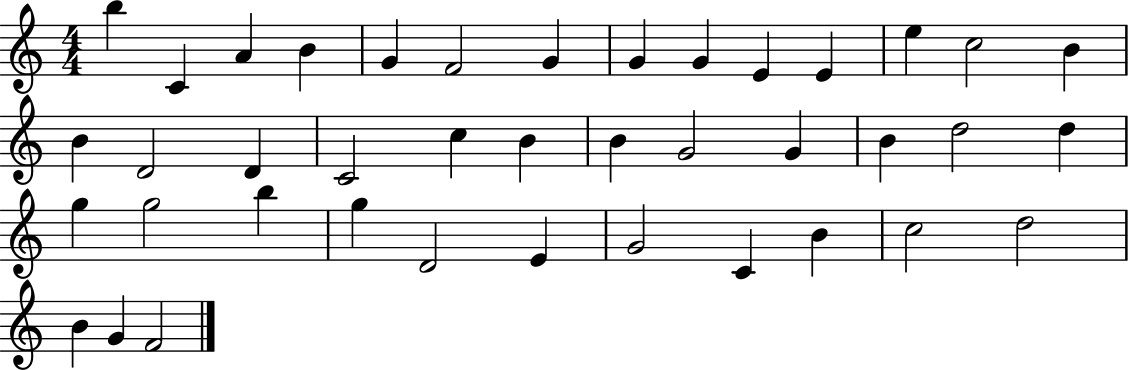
X:1
T:
M:4/4
L:1/8
K:C
b2 C2 A2 B2 | G2 F4 G2 | G2 G2 E2 E2 | e2 c4 B2 |
B2 D4 D2 | C4 c2 B2 | B2 G4 G2 | B2 d4 d2 |
g2 g4 b2 | g2 D4 E2 | G4 C2 B2 | c4 d4 |
B2 G2 F4 |]